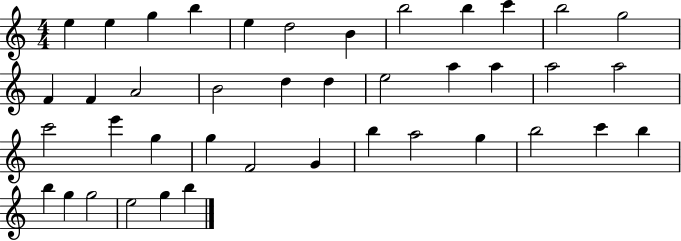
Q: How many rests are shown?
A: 0